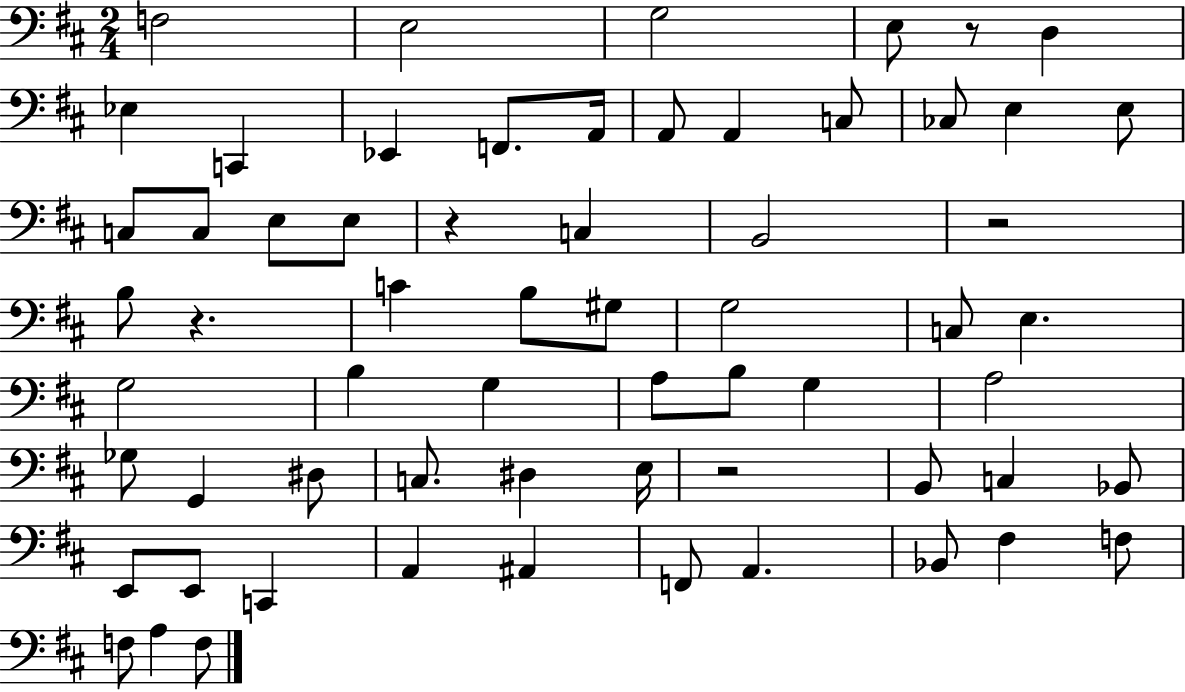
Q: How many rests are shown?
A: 5